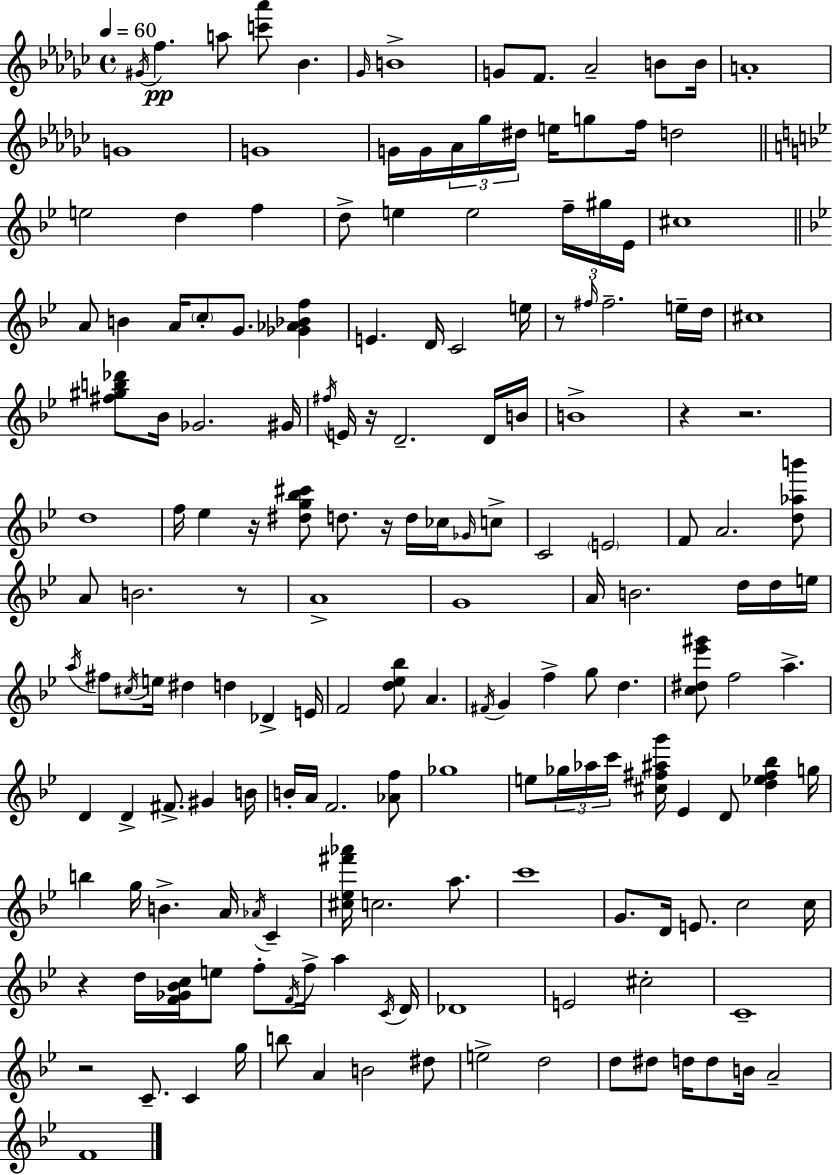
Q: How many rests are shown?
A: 9